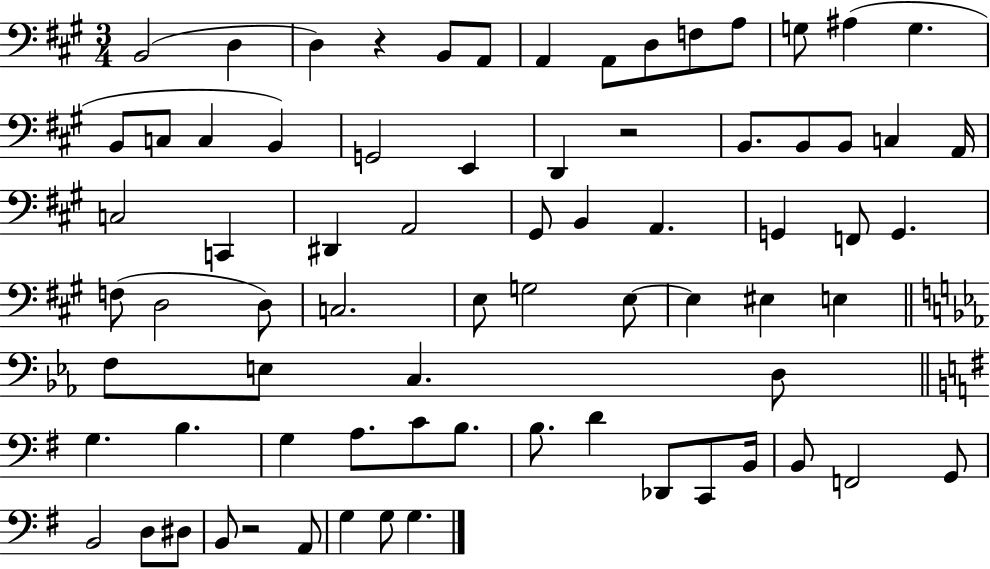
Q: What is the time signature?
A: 3/4